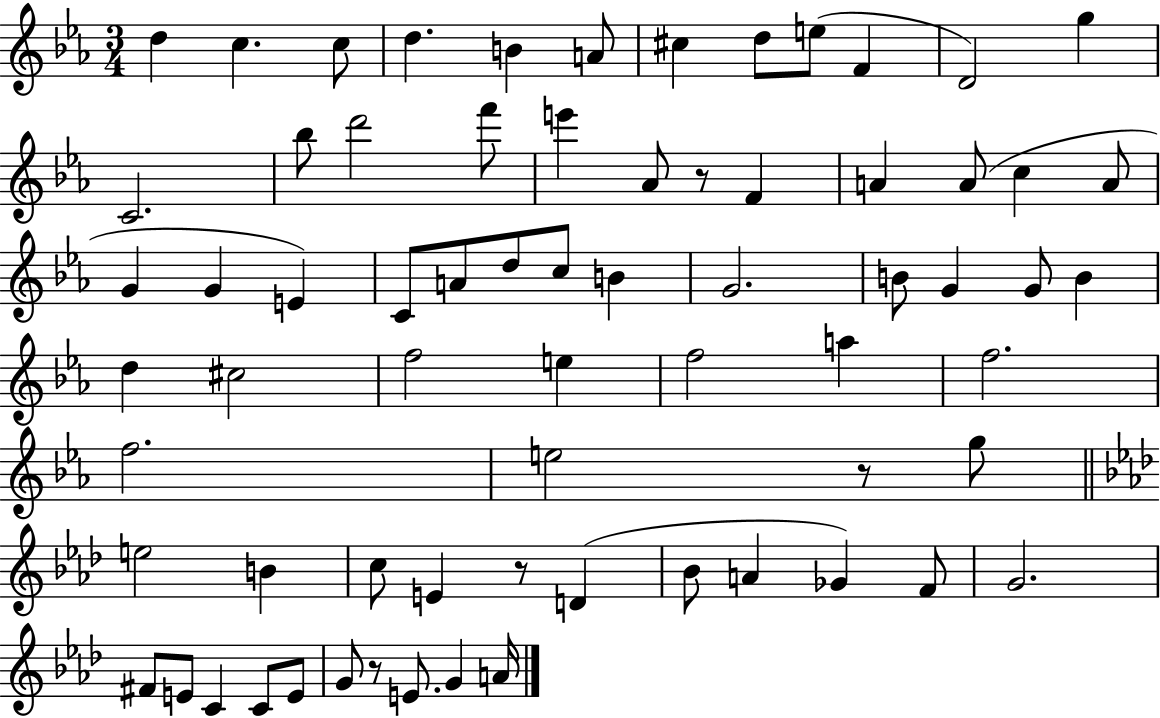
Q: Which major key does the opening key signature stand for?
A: Eb major